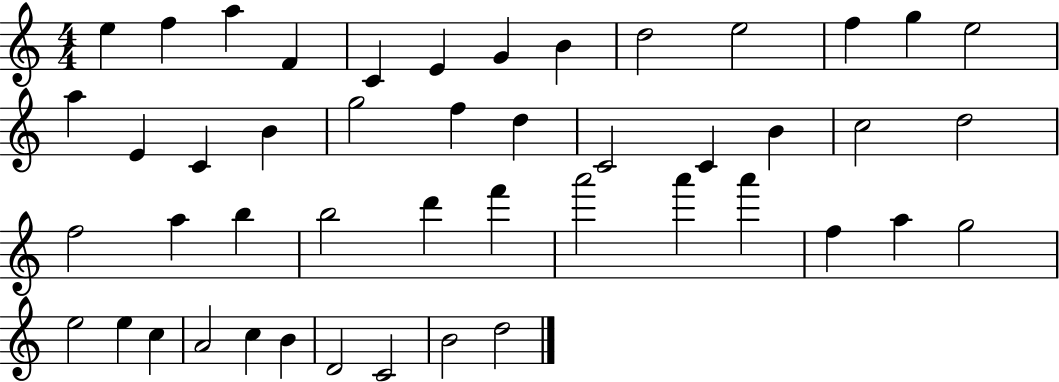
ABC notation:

X:1
T:
M:4/4
L:1/8
K:C
e2 f2 a2 F2 | C2 E2 G2 B2 | d4 e4 | f2 g2 e4 |
a2 E2 C2 B2 | g4 f2 d2 | C4 C2 B2 | c4 d4 |
f4 a2 b2 | b4 d'2 f'2 | a'4 a'2 a'2 | f2 a2 g4 |
e4 e2 c2 | A4 c2 B2 | D4 C4 | B4 d4 |]